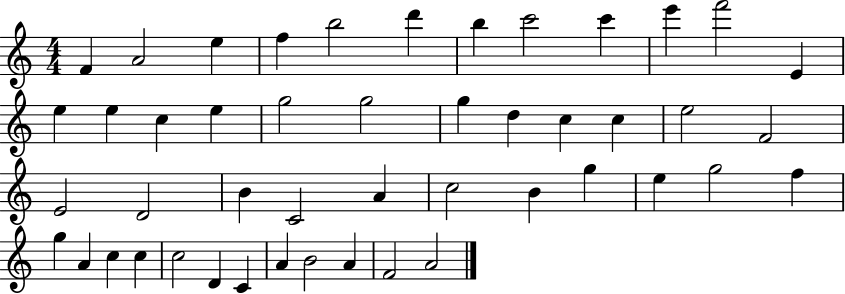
{
  \clef treble
  \numericTimeSignature
  \time 4/4
  \key c \major
  f'4 a'2 e''4 | f''4 b''2 d'''4 | b''4 c'''2 c'''4 | e'''4 f'''2 e'4 | \break e''4 e''4 c''4 e''4 | g''2 g''2 | g''4 d''4 c''4 c''4 | e''2 f'2 | \break e'2 d'2 | b'4 c'2 a'4 | c''2 b'4 g''4 | e''4 g''2 f''4 | \break g''4 a'4 c''4 c''4 | c''2 d'4 c'4 | a'4 b'2 a'4 | f'2 a'2 | \break \bar "|."
}